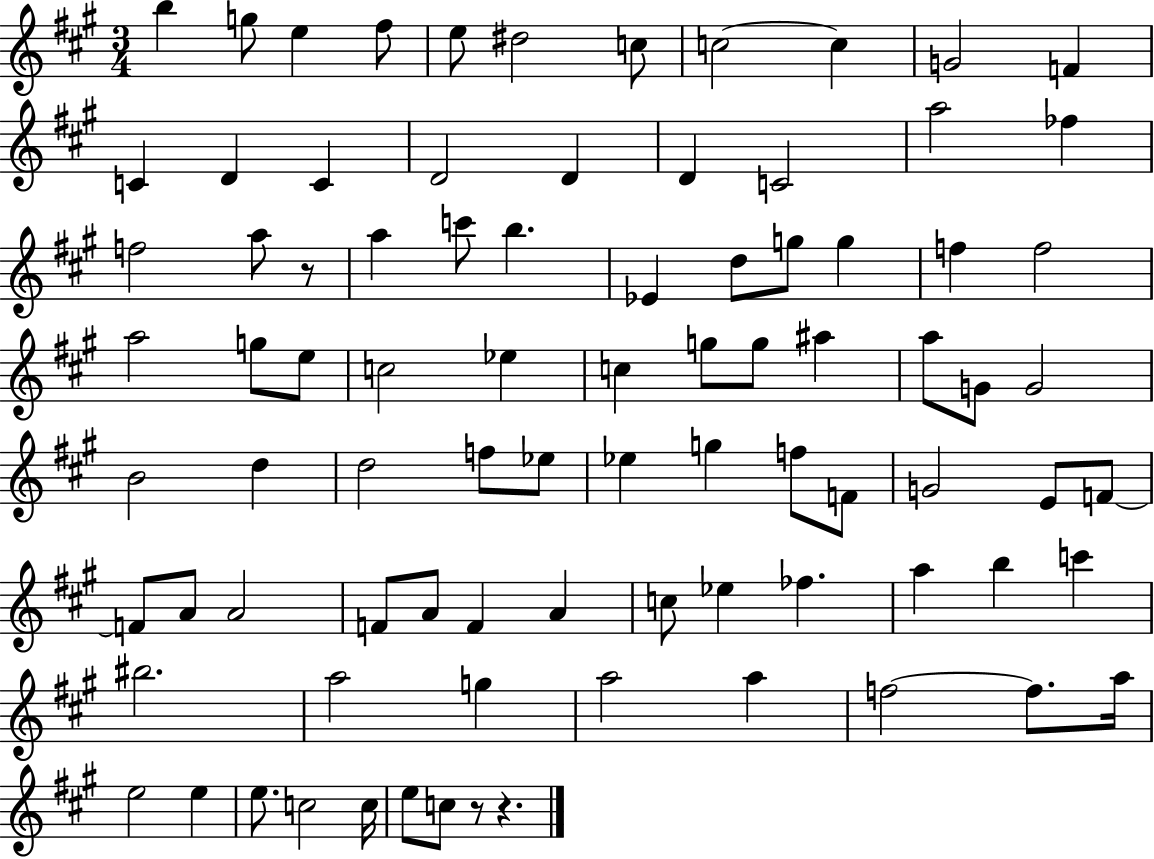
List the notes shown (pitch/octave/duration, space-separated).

B5/q G5/e E5/q F#5/e E5/e D#5/h C5/e C5/h C5/q G4/h F4/q C4/q D4/q C4/q D4/h D4/q D4/q C4/h A5/h Fb5/q F5/h A5/e R/e A5/q C6/e B5/q. Eb4/q D5/e G5/e G5/q F5/q F5/h A5/h G5/e E5/e C5/h Eb5/q C5/q G5/e G5/e A#5/q A5/e G4/e G4/h B4/h D5/q D5/h F5/e Eb5/e Eb5/q G5/q F5/e F4/e G4/h E4/e F4/e F4/e A4/e A4/h F4/e A4/e F4/q A4/q C5/e Eb5/q Fb5/q. A5/q B5/q C6/q B#5/h. A5/h G5/q A5/h A5/q F5/h F5/e. A5/s E5/h E5/q E5/e. C5/h C5/s E5/e C5/e R/e R/q.